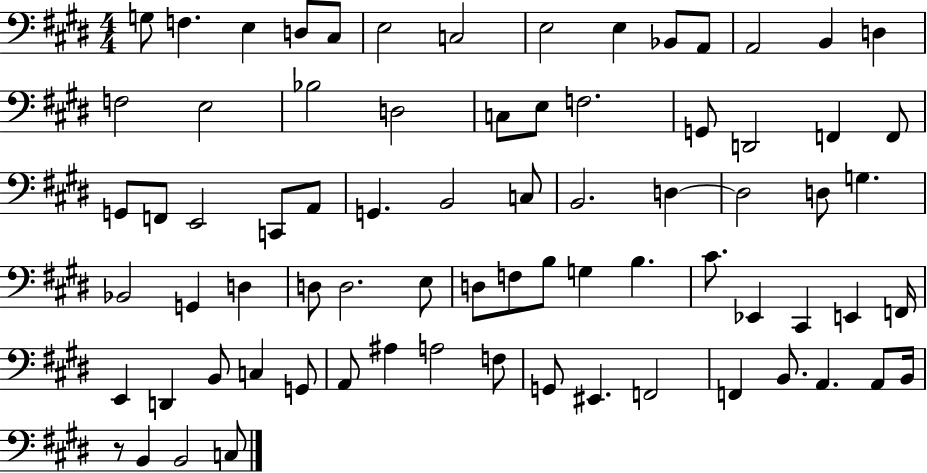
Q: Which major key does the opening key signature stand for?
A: E major